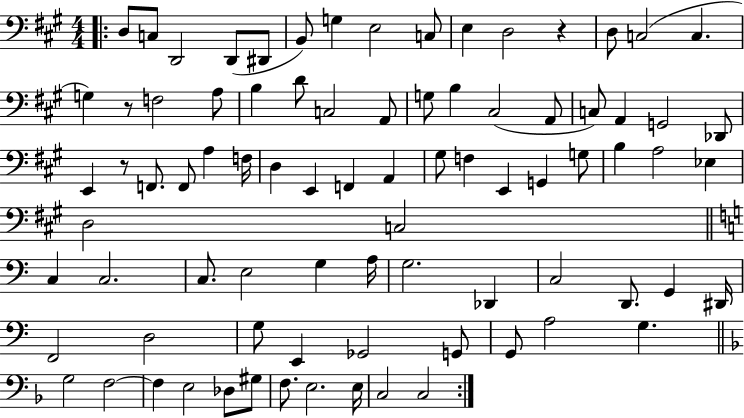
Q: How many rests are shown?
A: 3